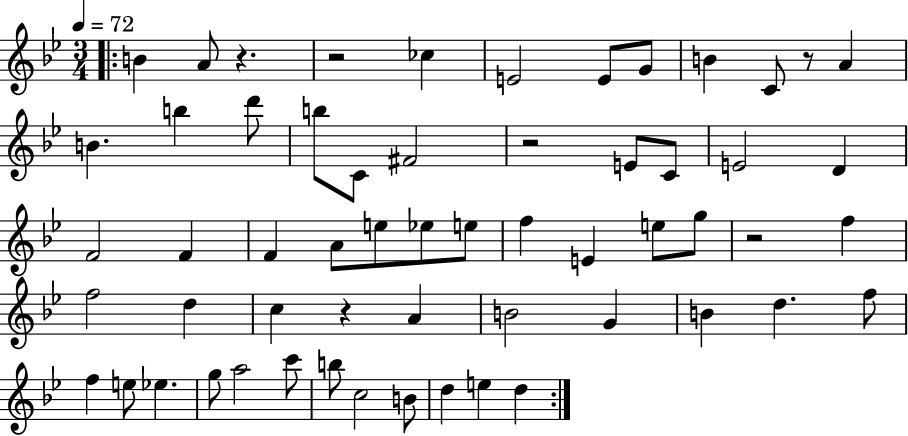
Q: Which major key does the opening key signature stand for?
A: Bb major